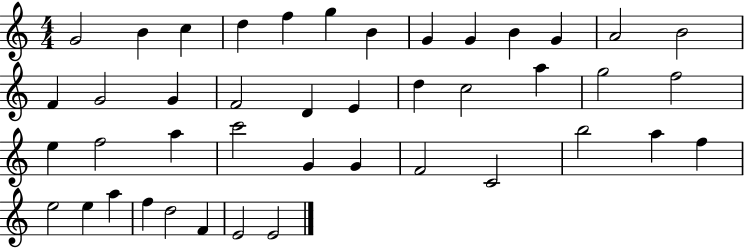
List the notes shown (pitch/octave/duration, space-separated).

G4/h B4/q C5/q D5/q F5/q G5/q B4/q G4/q G4/q B4/q G4/q A4/h B4/h F4/q G4/h G4/q F4/h D4/q E4/q D5/q C5/h A5/q G5/h F5/h E5/q F5/h A5/q C6/h G4/q G4/q F4/h C4/h B5/h A5/q F5/q E5/h E5/q A5/q F5/q D5/h F4/q E4/h E4/h